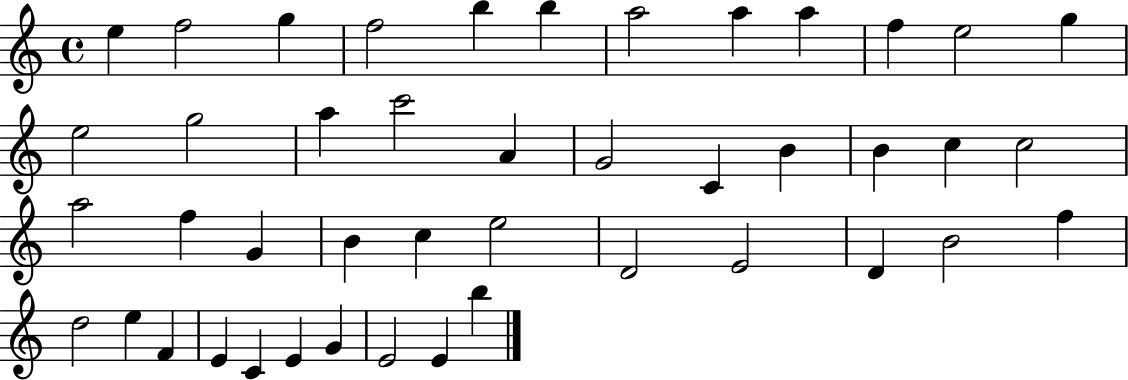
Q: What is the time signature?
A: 4/4